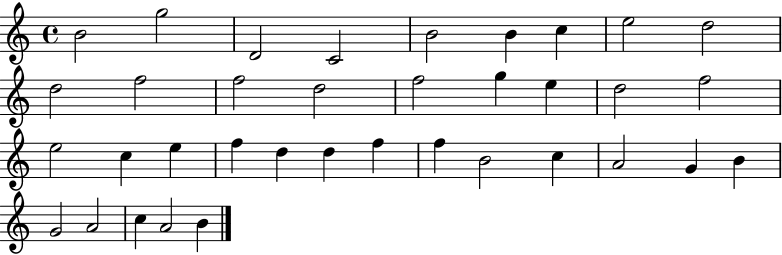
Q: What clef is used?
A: treble